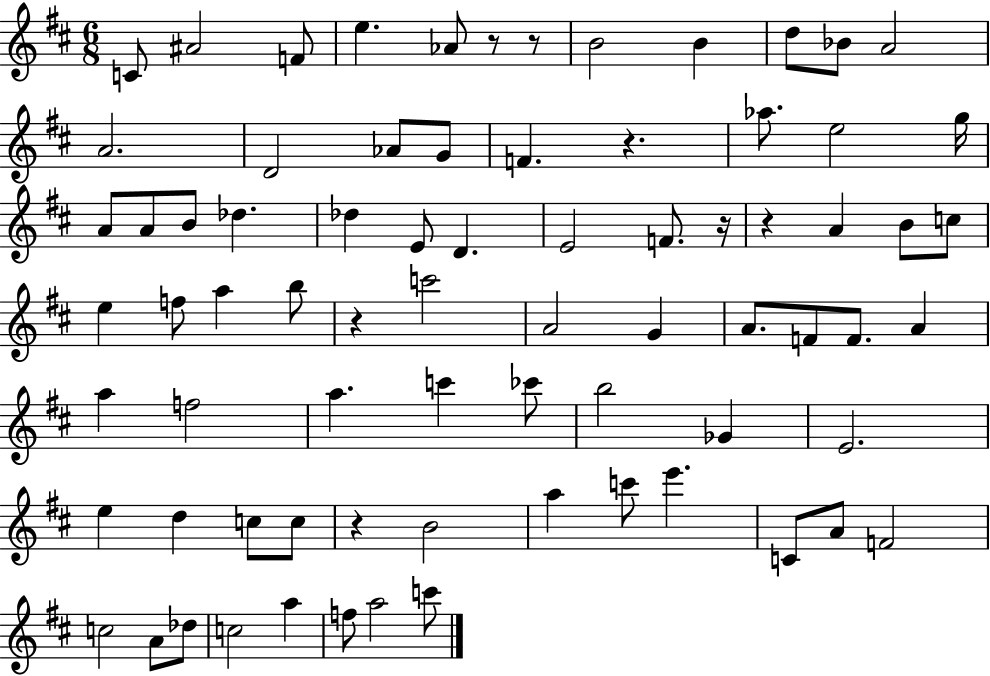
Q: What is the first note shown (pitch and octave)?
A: C4